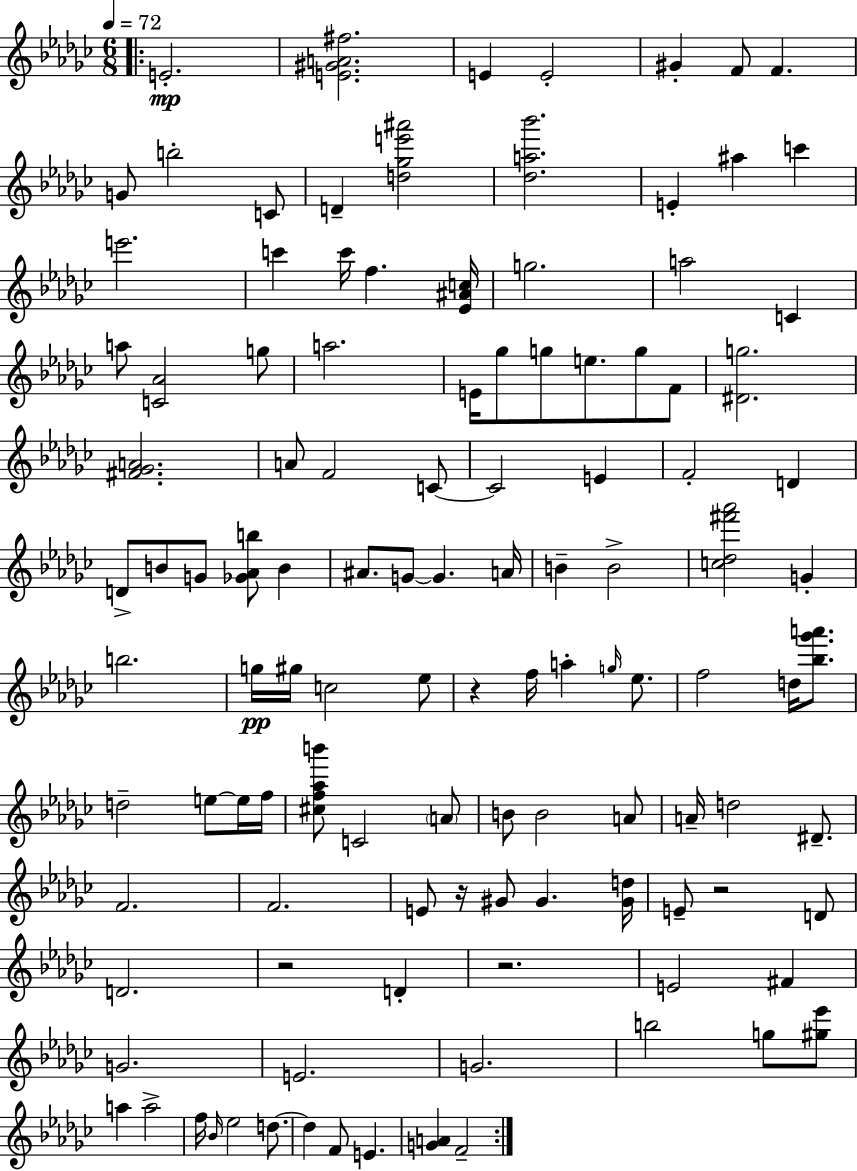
X:1
T:
M:6/8
L:1/8
Q:1/4=72
K:Ebm
|: !mp!.=E6 | [=E^G=A^f]6 | =E2 .=E4 | .^G2 F F3 |
=G .=b4 =C | !tenuto!=D2 [=dg=e'^a']4 | [d=ab']6 | .=E2 ^a2 =c'2 |
=e'6 | =c'2 =c'/2 f3 [E^A=c]/2 | =g6 | =a4 =C2 |
=a [=C_A]4 =g | =a6 | =E/2 g =g =e3/2 =g F | [^D=g]6 |
[^FG=A]6 | =A F4 =C- | =C4 =E2 | .F4 =D2 |
!accent!=D =B =G [_GA=b] =B2 | ^A3/2 =G- =G3 =A/2 | !tenuto!=B2 !accent!=B4 | [=cd^f'a']4 .=G2 |
=b6 | !pp!=g/2 ^g/2 =c4 e | z2 f/2 .=a2 {=g/2} e3/2 | f4 =d/2 [bg'=a']3/2 |
!tenuto!=d4 =e- =e/2 f/2 | [^cfa=b'] =C4 =A | =B =B4 =A | !tenuto!=A/2 =d4 !tenuto!^D3/2 |
F6 | F6 | =E z/2 ^G ^G3 [^G=d]/2 | !tenuto!=E z4 =D |
=D6 | z4 .=D2 | z6 | =E4 ^F2 |
=G6 | =E6 | =G6 | =b4 =g [^ge'] |
=a2 !accent!=a4 | f/2 {B/2} e4 =d3/2- | =d2 F =E3 | [=G=A]2 !tenuto!F4 :|